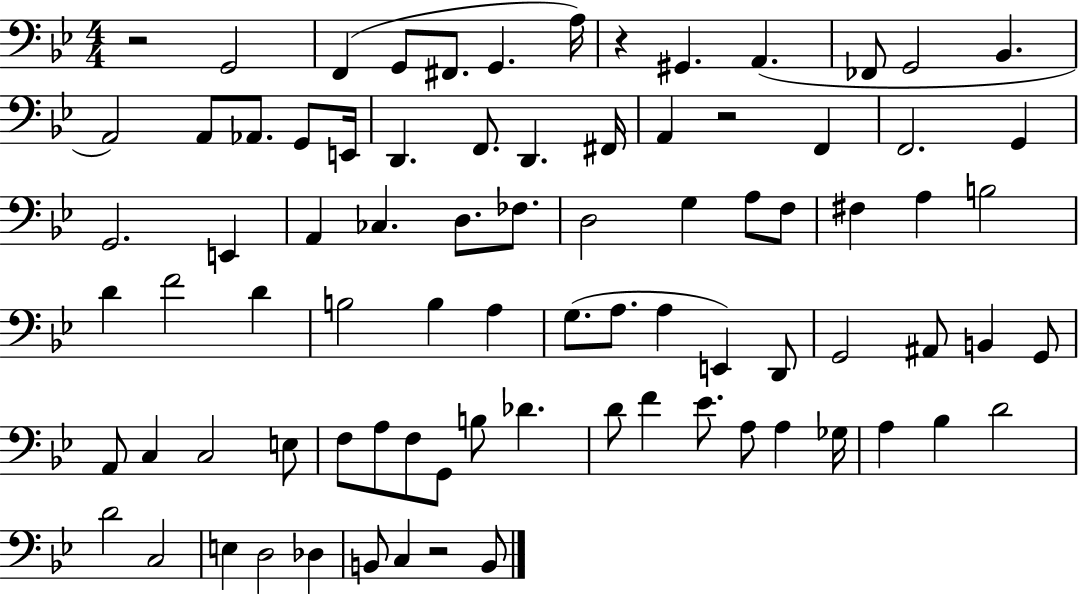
R/h G2/h F2/q G2/e F#2/e. G2/q. A3/s R/q G#2/q. A2/q. Fb2/e G2/h Bb2/q. A2/h A2/e Ab2/e. G2/e E2/s D2/q. F2/e. D2/q. F#2/s A2/q R/h F2/q F2/h. G2/q G2/h. E2/q A2/q Cb3/q. D3/e. Fb3/e. D3/h G3/q A3/e F3/e F#3/q A3/q B3/h D4/q F4/h D4/q B3/h B3/q A3/q G3/e. A3/e. A3/q E2/q D2/e G2/h A#2/e B2/q G2/e A2/e C3/q C3/h E3/e F3/e A3/e F3/e G2/e B3/e Db4/q. D4/e F4/q Eb4/e. A3/e A3/q Gb3/s A3/q Bb3/q D4/h D4/h C3/h E3/q D3/h Db3/q B2/e C3/q R/h B2/e